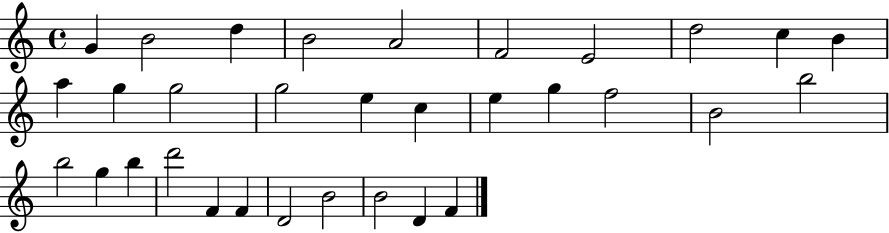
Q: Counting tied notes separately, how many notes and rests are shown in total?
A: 32